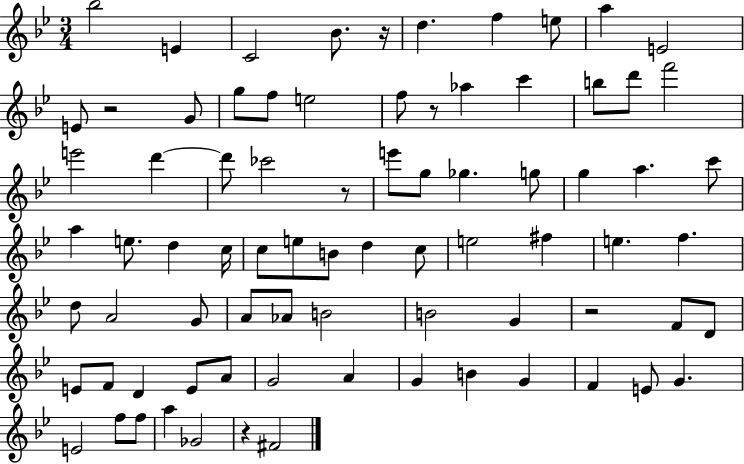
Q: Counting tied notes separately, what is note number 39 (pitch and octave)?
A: D5